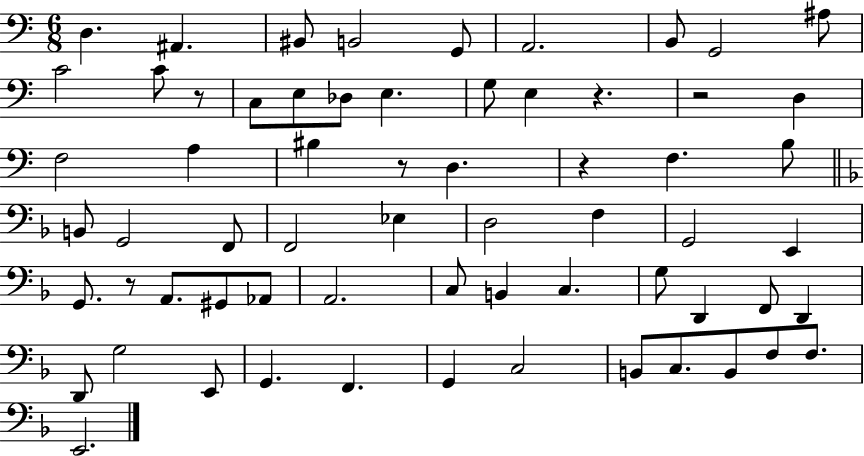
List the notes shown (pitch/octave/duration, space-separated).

D3/q. A#2/q. B#2/e B2/h G2/e A2/h. B2/e G2/h A#3/e C4/h C4/e R/e C3/e E3/e Db3/e E3/q. G3/e E3/q R/q. R/h D3/q F3/h A3/q B#3/q R/e D3/q. R/q F3/q. B3/e B2/e G2/h F2/e F2/h Eb3/q D3/h F3/q G2/h E2/q G2/e. R/e A2/e. G#2/e Ab2/e A2/h. C3/e B2/q C3/q. G3/e D2/q F2/e D2/q D2/e G3/h E2/e G2/q. F2/q. G2/q C3/h B2/e C3/e. B2/e F3/e F3/e. E2/h.